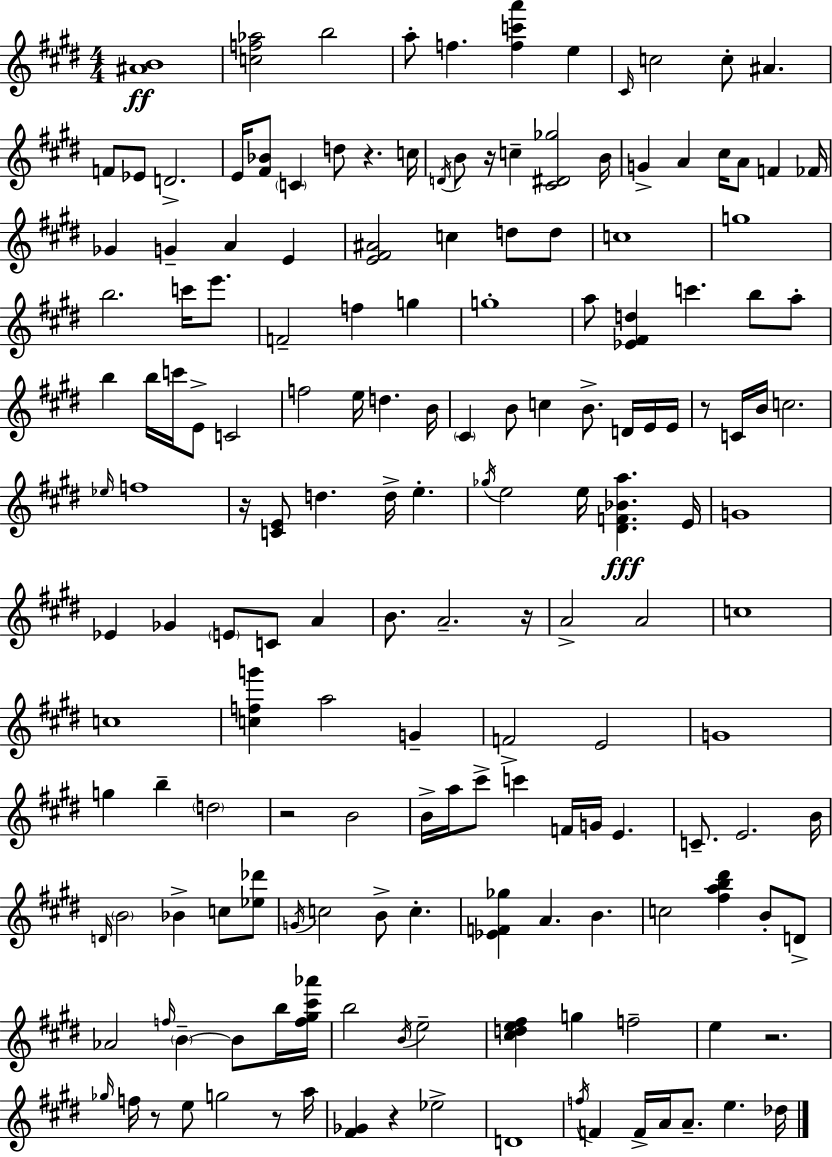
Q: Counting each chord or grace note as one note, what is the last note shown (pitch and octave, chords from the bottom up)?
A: Db5